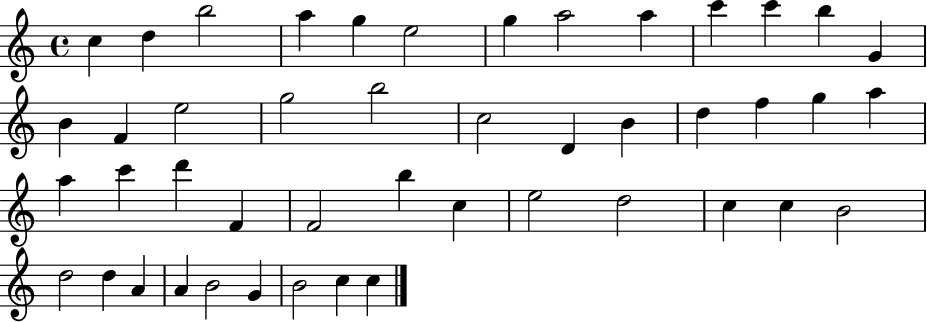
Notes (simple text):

C5/q D5/q B5/h A5/q G5/q E5/h G5/q A5/h A5/q C6/q C6/q B5/q G4/q B4/q F4/q E5/h G5/h B5/h C5/h D4/q B4/q D5/q F5/q G5/q A5/q A5/q C6/q D6/q F4/q F4/h B5/q C5/q E5/h D5/h C5/q C5/q B4/h D5/h D5/q A4/q A4/q B4/h G4/q B4/h C5/q C5/q